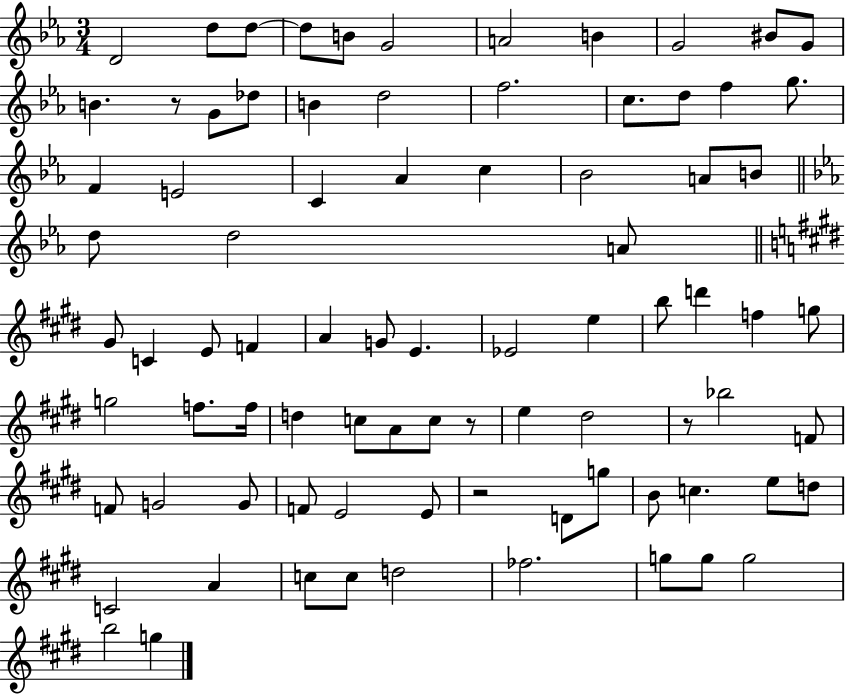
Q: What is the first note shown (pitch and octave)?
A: D4